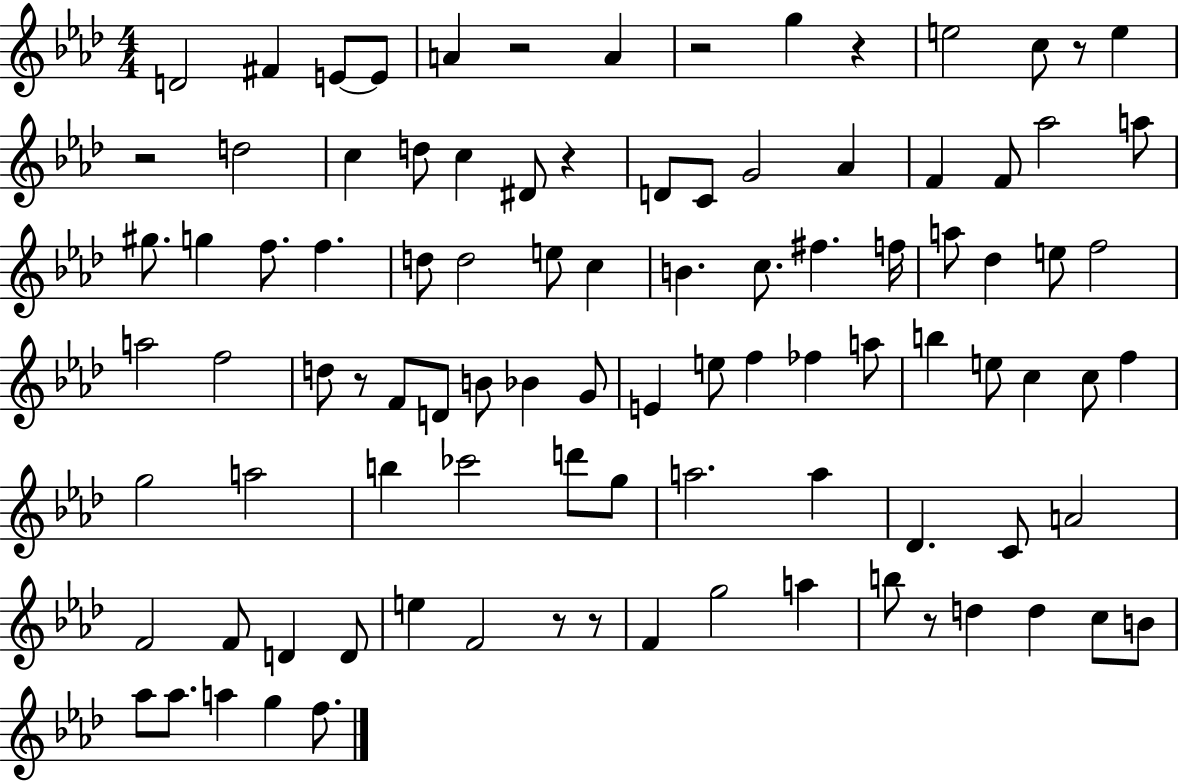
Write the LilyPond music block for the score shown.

{
  \clef treble
  \numericTimeSignature
  \time 4/4
  \key aes \major
  d'2 fis'4 e'8~ e'8 | a'4 r2 a'4 | r2 g''4 r4 | e''2 c''8 r8 e''4 | \break r2 d''2 | c''4 d''8 c''4 dis'8 r4 | d'8 c'8 g'2 aes'4 | f'4 f'8 aes''2 a''8 | \break gis''8. g''4 f''8. f''4. | d''8 d''2 e''8 c''4 | b'4. c''8. fis''4. f''16 | a''8 des''4 e''8 f''2 | \break a''2 f''2 | d''8 r8 f'8 d'8 b'8 bes'4 g'8 | e'4 e''8 f''4 fes''4 a''8 | b''4 e''8 c''4 c''8 f''4 | \break g''2 a''2 | b''4 ces'''2 d'''8 g''8 | a''2. a''4 | des'4. c'8 a'2 | \break f'2 f'8 d'4 d'8 | e''4 f'2 r8 r8 | f'4 g''2 a''4 | b''8 r8 d''4 d''4 c''8 b'8 | \break aes''8 aes''8. a''4 g''4 f''8. | \bar "|."
}